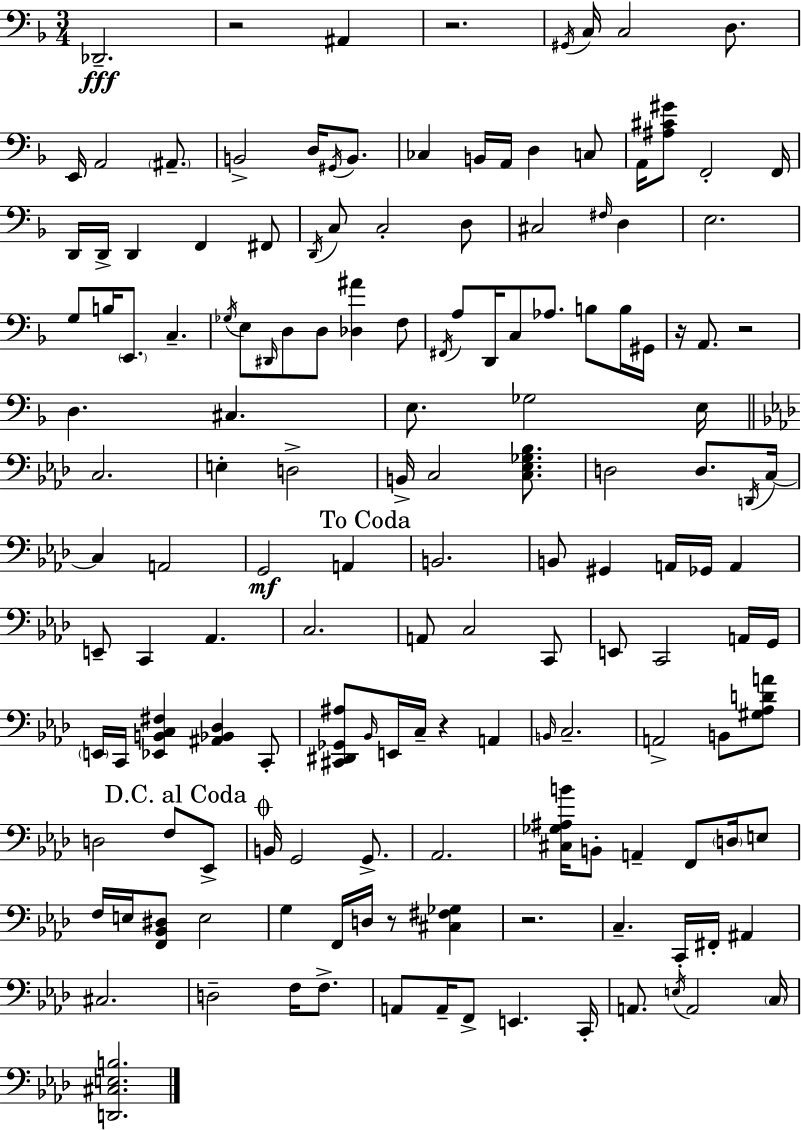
{
  \clef bass
  \numericTimeSignature
  \time 3/4
  \key f \major
  des,2.--\fff | r2 ais,4 | r2. | \acciaccatura { gis,16 } c16 c2 d8. | \break e,16 a,2 \parenthesize ais,8.-- | b,2-> d16 \acciaccatura { gis,16 } b,8. | ces4 b,16 a,16 d4 c8 | a,16 <ais cis' gis'>8 f,2-. f,16 | \break d,16 d,16-> d,4 f,4 fis,8 | \acciaccatura { d,16 } c8 c2-. d8 | cis2 \grace { fis16 } d4 | e2. | \break g8 b16 \parenthesize e,8. c4.-- | \acciaccatura { ges16 } e8 \grace { dis,16 } d8 d8 <des ais'>4 f8 | \acciaccatura { fis,16 } a8 d,16 c8 aes8. b8 b16 gis,16 | r16 a,8. r2 | \break d4. cis4. | e8. ges2 e16 | \bar "||" \break \key aes \major c2. | e4-. d2-> | b,16-> c2 <c ees ges bes>8. | d2 d8. \acciaccatura { d,16 } c16~ | \break c4 a,2 | g,2\mf a,4 | \once \override Score.RehearsalMark.break-visibility = #begin-of-line-invisible \once \override Score.RehearsalMark.self-alignment-X = #RIGHT \mark "To Coda" b,2. | b,8 gis,4 a,16 ges,16 a,4 | \break e,8-- c,4 aes,4. | c2. | a,8 c2 c,8 | e,8 c,2 a,16 g,16 | \break \parenthesize e,16 c,16 <ees, b, c fis>4 <ais, bes, des>4 c,8-. | <cis, dis, ges, ais>8 \grace { bes,16 } e,16 c16-- r4 a,4 | \grace { b,16 } c2.-- | a,2-> b,8 <gis aes d' a'>8 | \break d2 f8 ees,8-> | \once \override Score.RehearsalMark.break-visibility = #begin-of-line-invisible \once \override Score.RehearsalMark.self-alignment-X = #RIGHT \mark "D.C. al Coda" <>^\markup { \musicglyph "scripts.coda" } b,16 g,2 g,8.-> | aes,2. | <cis ges ais b'>16 b,8-. a,4-- f,8 \parenthesize d16 e8 | \break f16 e16 <f, bes, dis>8 e2 | g4 f,16 d16 r8 <cis fis ges>4 | r2. | c4.-- c,16-. fis,16-. ais,4 | \break cis2. | d2-- f16 f8.-> | a,8 a,16-- f,8-> e,4. c,16-. | a,8. \acciaccatura { e16 } a,2 \parenthesize c16 | \break <d, cis e b>2. | \bar "|."
}